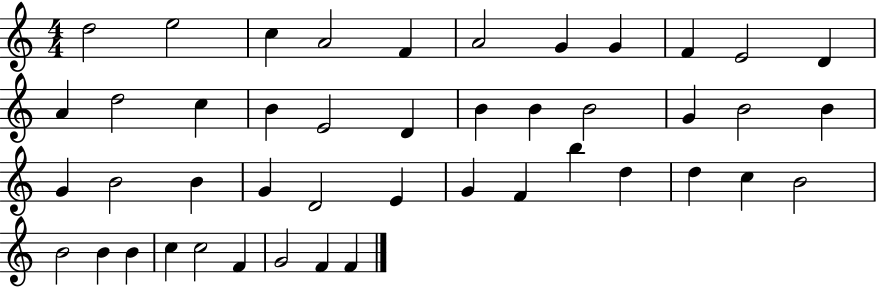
X:1
T:
M:4/4
L:1/8
K:C
d4 e4 | c2 A4 F2 | A4 G2 G2 | F2 E4 D2 |
A2 d4 c2 | B2 E4 D2 | B2 B2 B4 | G2 B4 B2 |
G2 B4 B2 | G2 D4 E2 | G2 F2 b2 d2 | d2 c2 B4 |
B4 B2 B2 | c2 c4 F2 | G4 F2 F2 |]